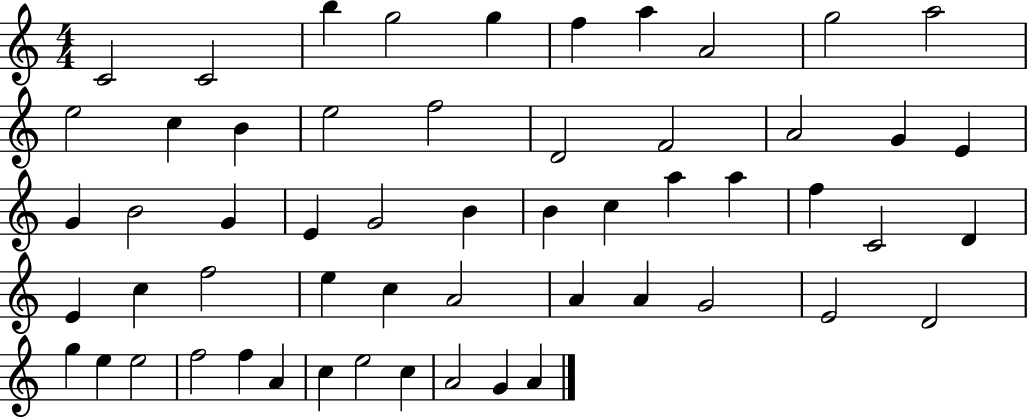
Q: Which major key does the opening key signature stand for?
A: C major